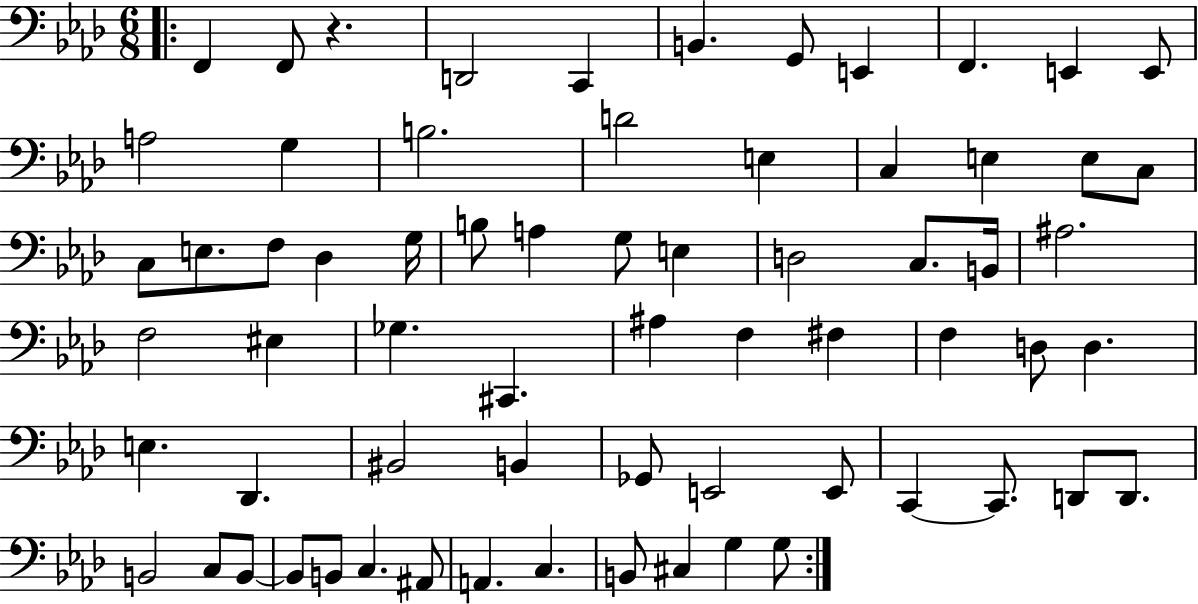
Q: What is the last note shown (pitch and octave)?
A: G3